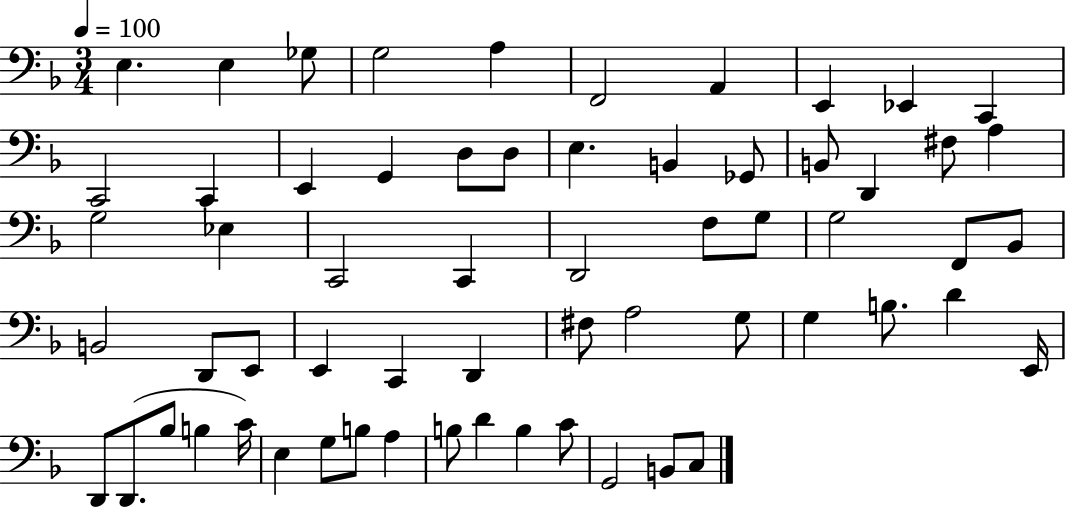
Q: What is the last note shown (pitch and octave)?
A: C3